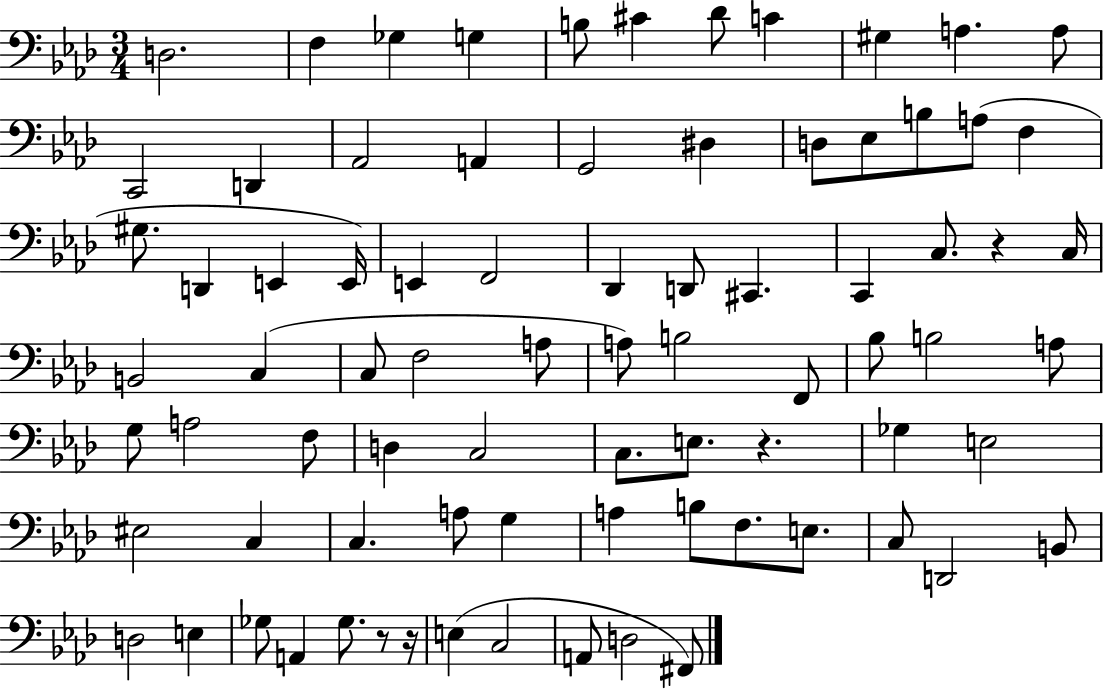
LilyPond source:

{
  \clef bass
  \numericTimeSignature
  \time 3/4
  \key aes \major
  d2. | f4 ges4 g4 | b8 cis'4 des'8 c'4 | gis4 a4. a8 | \break c,2 d,4 | aes,2 a,4 | g,2 dis4 | d8 ees8 b8 a8( f4 | \break gis8. d,4 e,4 e,16) | e,4 f,2 | des,4 d,8 cis,4. | c,4 c8. r4 c16 | \break b,2 c4( | c8 f2 a8 | a8) b2 f,8 | bes8 b2 a8 | \break g8 a2 f8 | d4 c2 | c8. e8. r4. | ges4 e2 | \break eis2 c4 | c4. a8 g4 | a4 b8 f8. e8. | c8 d,2 b,8 | \break d2 e4 | ges8 a,4 ges8. r8 r16 | e4( c2 | a,8 d2 fis,8) | \break \bar "|."
}